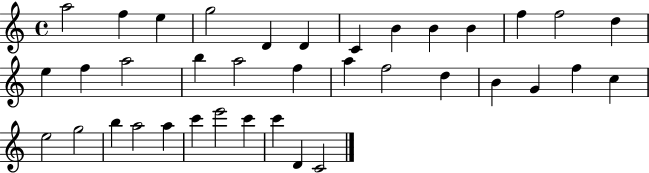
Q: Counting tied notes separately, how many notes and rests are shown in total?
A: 37